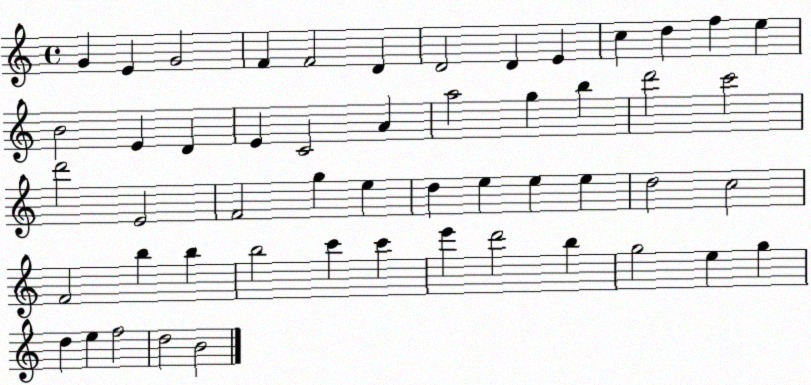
X:1
T:
M:C
L:1/8
K:C
G2 E2 G4 | F2 F4 D2 | D4 D2 E2 | c2 d2 f2 e2 |
B4 E2 D2 | E2 C4 A2 | a4 g2 b2 | d'4 c'4 |
d'4 E4 | F4 g2 e2 | d2 e2 e2 e2 | d4 c4 |
F4 b2 b2 | b4 c'2 c'2 | e'2 d'4 b2 | g4 e2 g2 |
d2 e2 f4 | d4 B4 |]